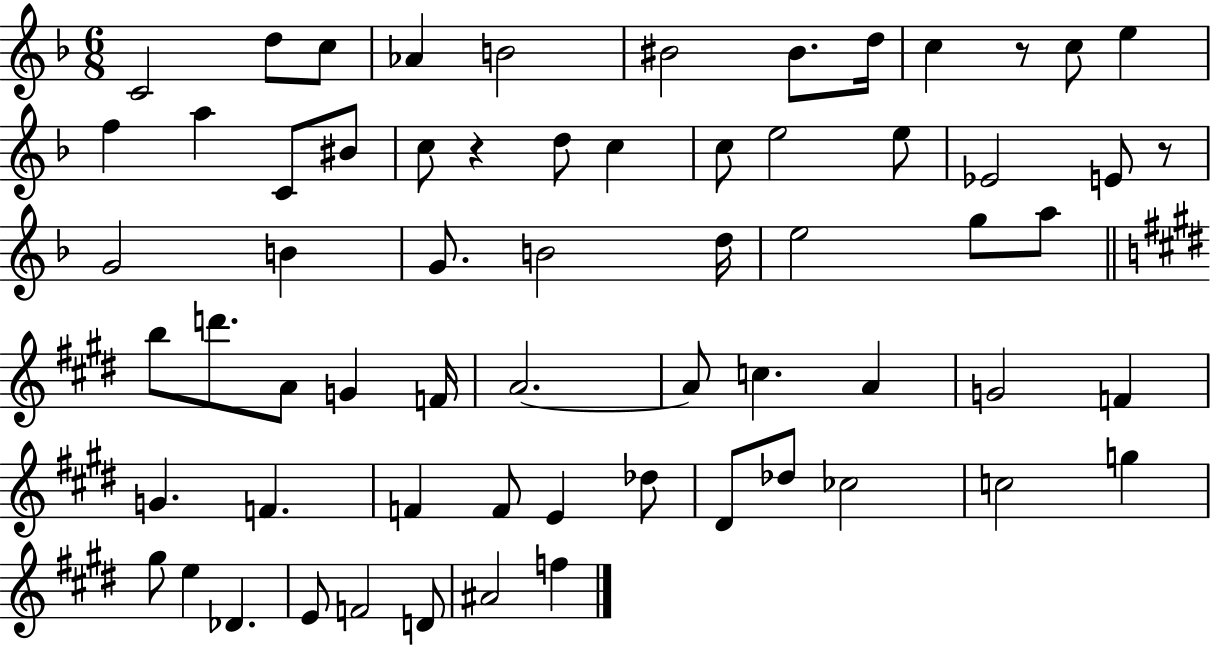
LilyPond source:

{
  \clef treble
  \numericTimeSignature
  \time 6/8
  \key f \major
  c'2 d''8 c''8 | aes'4 b'2 | bis'2 bis'8. d''16 | c''4 r8 c''8 e''4 | \break f''4 a''4 c'8 bis'8 | c''8 r4 d''8 c''4 | c''8 e''2 e''8 | ees'2 e'8 r8 | \break g'2 b'4 | g'8. b'2 d''16 | e''2 g''8 a''8 | \bar "||" \break \key e \major b''8 d'''8. a'8 g'4 f'16 | a'2.~ | a'8 c''4. a'4 | g'2 f'4 | \break g'4. f'4. | f'4 f'8 e'4 des''8 | dis'8 des''8 ces''2 | c''2 g''4 | \break gis''8 e''4 des'4. | e'8 f'2 d'8 | ais'2 f''4 | \bar "|."
}